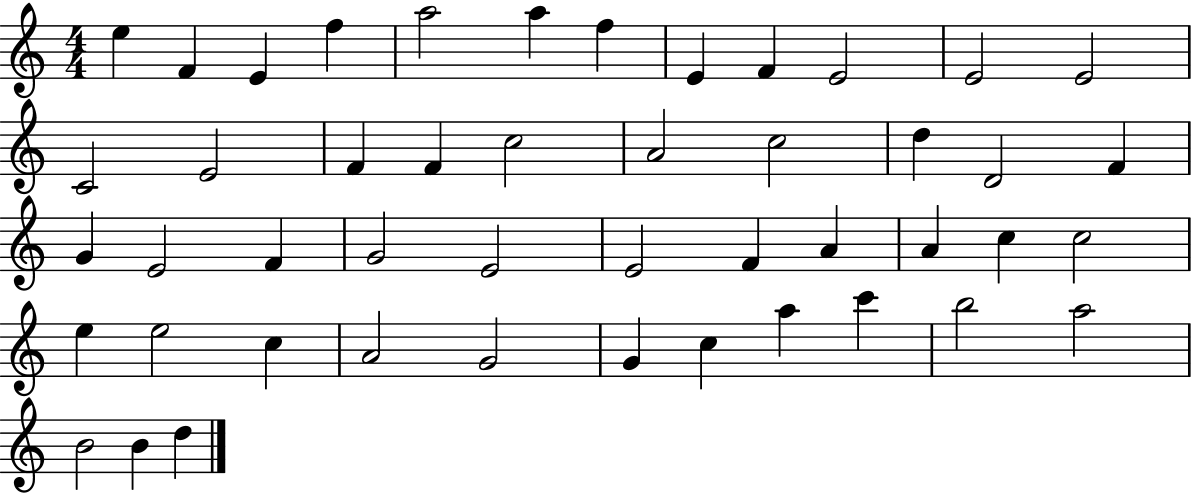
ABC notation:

X:1
T:
M:4/4
L:1/8
K:C
e2 F2 E2 f2 | a4 a2 f2 | E2 F2 E4 | E4 E4 |
C4 E4 | F2 F2 c4 | A4 c4 | d2 D4 F2 |
G2 E4 F2 | G4 E4 | E4 F2 A2 | A2 c2 c4 |
e2 e4 c2 | A4 G4 | G2 c2 a2 c'2 | b4 a4 |
B4 B2 d2 |]